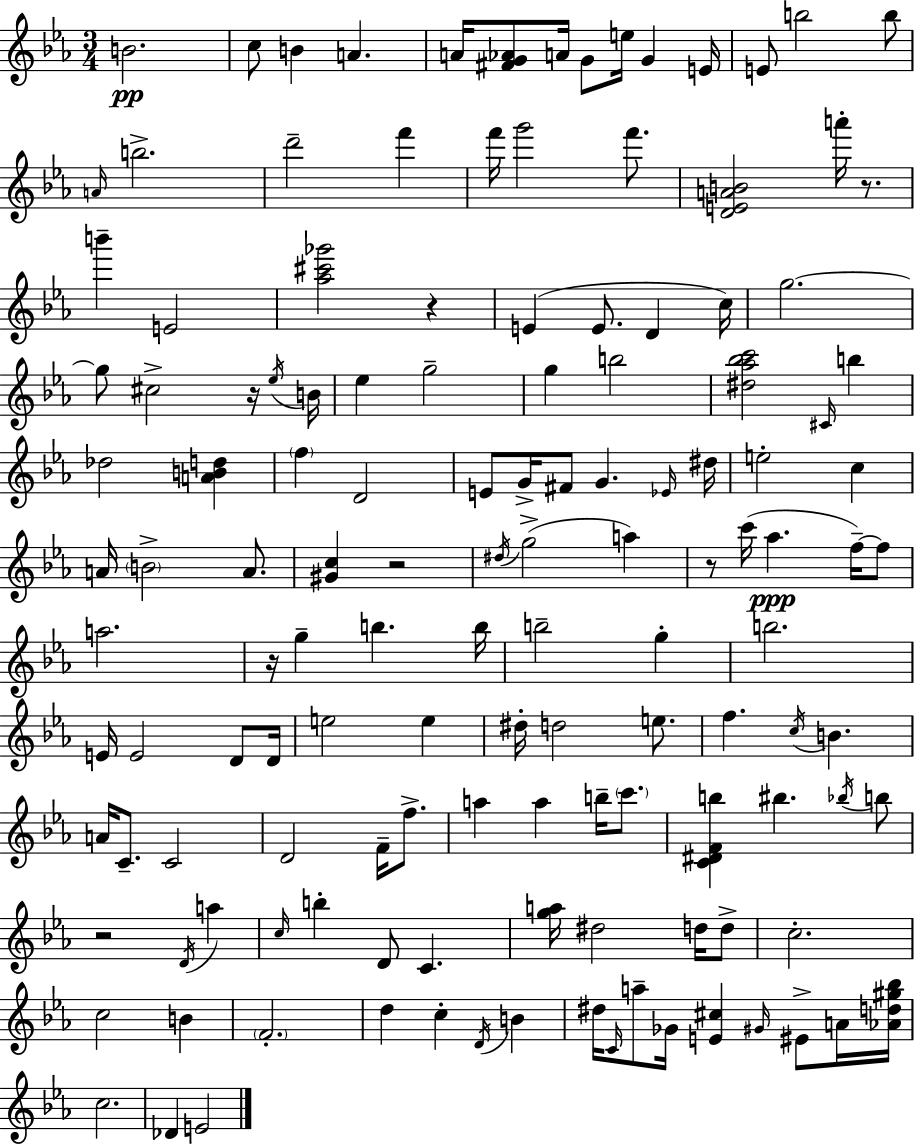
{
  \clef treble
  \numericTimeSignature
  \time 3/4
  \key c \minor
  b'2.\pp | c''8 b'4 a'4. | a'16 <fis' g' aes'>8 a'16 g'8 e''16 g'4 e'16 | e'8 b''2 b''8 | \break \grace { a'16 } b''2.-> | d'''2-- f'''4 | f'''16 g'''2 f'''8. | <d' e' a' b'>2 a'''16-. r8. | \break b'''4-- e'2 | <aes'' cis''' ges'''>2 r4 | e'4( e'8. d'4 c''16) | g''2.~ | \break g''8 cis''2-> r16 \acciaccatura { ees''16 } b'16 | ees''4 g''2-- | g''4 b''2 | <dis'' aes'' bes'' c'''>2 \grace { cis'16 } b''4 | \break des''2 <a' b' d''>4 | \parenthesize f''4 d'2 | e'8 g'16-> fis'8 g'4. \grace { ees'16 } dis''16 | e''2-. c''4 | \break a'16 \parenthesize b'2-> a'8. | <gis' c''>4 r2 | \acciaccatura { dis''16 }( g''2-> a''4) | r8 c'''16( aes''4.\ppp f''16--~) f''8 | \break a''2. | r16 g''4-- b''4. b''16 | b''2-- g''4-. | b''2. | \break e'16 e'2 d'8 d'16 | e''2 e''4 | dis''16-. d''2 e''8. | f''4. \acciaccatura { c''16 } b'4. | \break a'16 c'8.-- c'2 | d'2 f'16-- f''8.-> | a''4 a''4 b''16-- \parenthesize c'''8. | <c' dis' f' b''>4 bis''4. \acciaccatura { bes''16 } b''8 | \break r2 \acciaccatura { d'16 } a''4 | \grace { c''16 } b''4-. d'8 c'4. | <g'' a''>16 dis''2 d''16 d''8-> | c''2.-. | \break c''2 b'4 | \parenthesize f'2.-. | d''4 c''4-. \acciaccatura { d'16 } b'4 | dis''16 \grace { c'16 } a''8-- ges'16 <e' cis''>4 \grace { gis'16 } eis'8-> a'16 <aes' d'' gis'' bes''>16 | \break c''2. | des'4 e'2 | \bar "|."
}